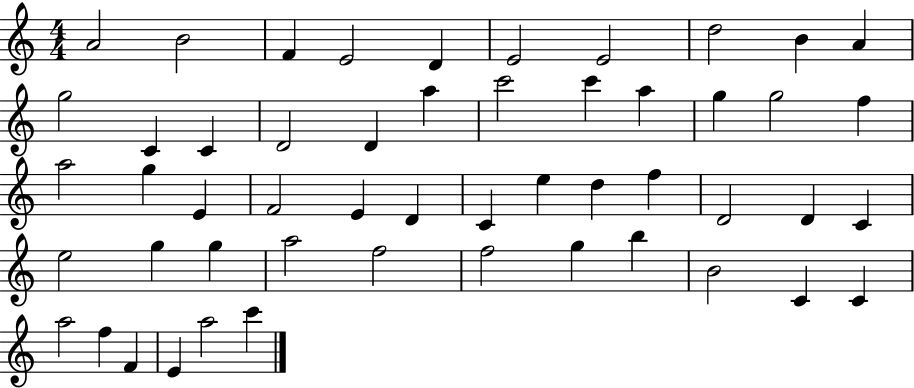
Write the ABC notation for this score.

X:1
T:
M:4/4
L:1/8
K:C
A4 B4 | F2 E4 D2 | E4 E4 | d4 B2 A2 |
g4 C2 C2 | D4 D2 a2 | c'4 c'2 a2 | g2 g4 f2 |
a4 g2 E2 | F4 E2 D2 | C2 e2 d2 f2 | D4 D2 C2 |
e4 g2 g2 | a4 f4 | f4 g2 b2 | B4 C2 C2 |
a4 f2 F2 | E2 a4 c'2 |]